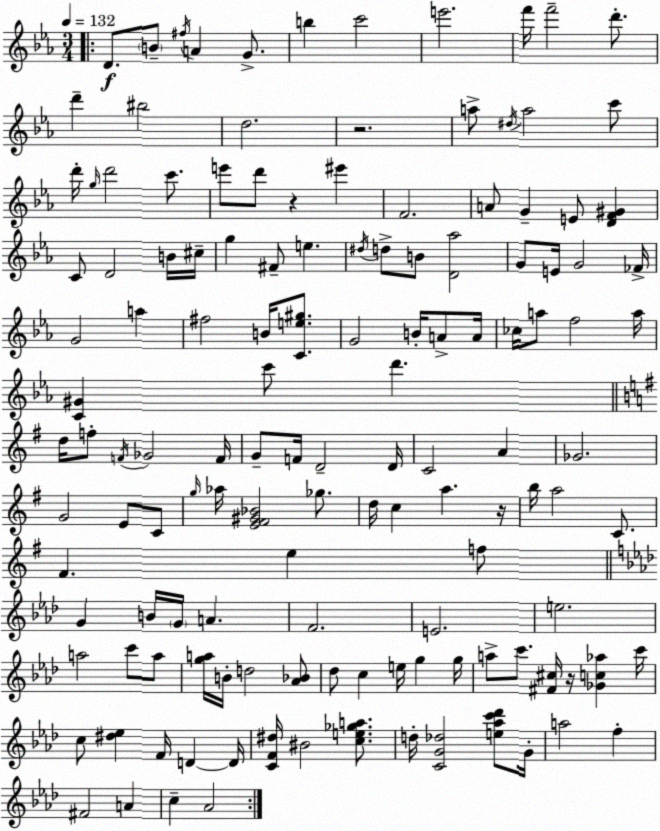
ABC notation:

X:1
T:
M:3/4
L:1/8
Q:1/4=132
K:Eb
|: !f!D3/2 !tenuto!=B {/^f/2} =A2 !accent!G3/2 | =b2 c'4 | =e'6 | f'/2 !tenuto!f'4 .d'3/2 |
!tenuto!d'2 ^b4 | d6 | z6 | !accent!=a {/^d/2} =a4 c' |
.d'/2 {g/2} d'4 c'3/2 | =e' d' z2 ^e'2 | F6 | =A !tenuto!G2 =E [DF^G]2 |
C D4 =B/2 !tenuto!^c/2 | g2 !tenuto!^F =e3 | {/^d/2} !accent!=d =B [=Da]4 | G =E/2 G4 !accent!_F/2 |
G4 =a2 | ^f4 =B/2 [C=e^g]3/2 | G4 .=B/2 !accent!=A =A/2 | _c/2 =a f4 =a/2 |
[C^G]2 c' d'3 ||
K:Em
d/2 .=f {/=F/2} _G4 =F/2 | !tenuto!G =F/2 !tenuto!D4 D/2 | C4 A2 | _G6 |
G4 E C | {g/2} _a/2 [EF^G_B]4 _g3/2 | d/2 c2 a3 z/2 | b/2 a4 C3/2 |
F3 e2 =f ||
K:Ab
G2 =B/2 G/2 =A3 | F6 | =E6 | =e6 |
=a4 c' =a | [g=a]/2 .=B/2 =d4 [_A_B] | d c2 =e/2 g2 g/2 | !accent!=a c'3/2 [^F^c]/2 z/2 [_G=c_a]2 =c'/2 |
c [^de]2 F/2 =D2- =D/2 | [CF^d]/2 ^B4 [c=e_g=a]3/2 | .=d/2 [CG_d]4 [=eac'_d'] .G/2 | =a4 .f2 |
^F4 =A2 | !tenuto!c2 A4 :|